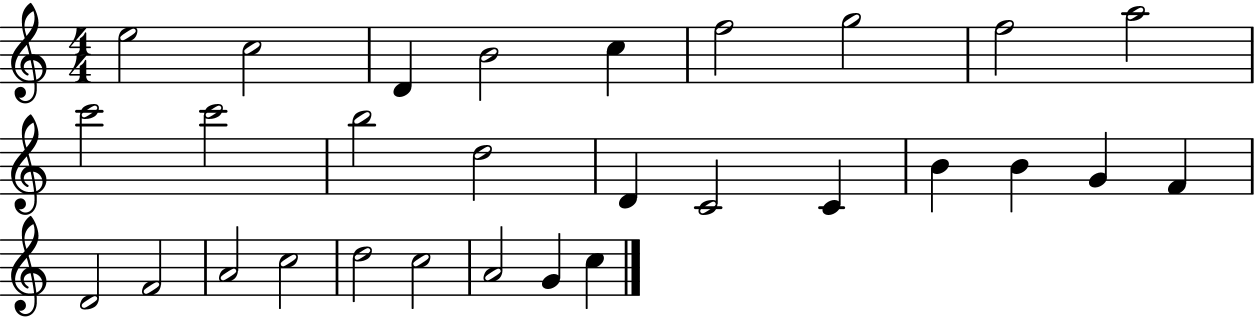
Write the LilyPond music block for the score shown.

{
  \clef treble
  \numericTimeSignature
  \time 4/4
  \key c \major
  e''2 c''2 | d'4 b'2 c''4 | f''2 g''2 | f''2 a''2 | \break c'''2 c'''2 | b''2 d''2 | d'4 c'2 c'4 | b'4 b'4 g'4 f'4 | \break d'2 f'2 | a'2 c''2 | d''2 c''2 | a'2 g'4 c''4 | \break \bar "|."
}